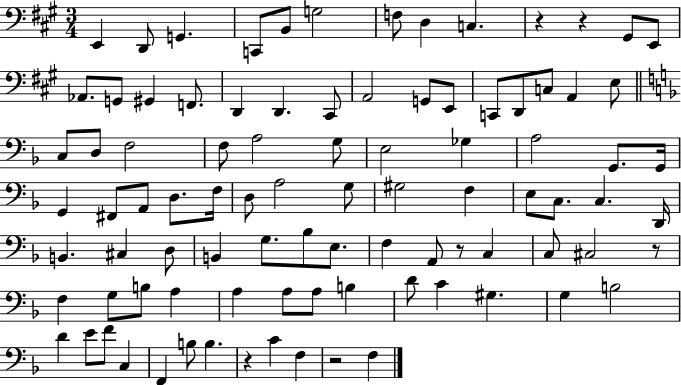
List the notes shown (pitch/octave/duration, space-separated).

E2/q D2/e G2/q. C2/e B2/e G3/h F3/e D3/q C3/q. R/q R/q G#2/e E2/e Ab2/e. G2/e G#2/q F2/e. D2/q D2/q. C#2/e A2/h G2/e E2/e C2/e D2/e C3/e A2/q E3/e C3/e D3/e F3/h F3/e A3/h G3/e E3/h Gb3/q A3/h G2/e. G2/s G2/q F#2/e A2/e D3/e. F3/s D3/e A3/h G3/e G#3/h F3/q E3/e C3/e. C3/q. D2/s B2/q. C#3/q D3/e B2/q G3/e. Bb3/e E3/e. F3/q A2/e R/e C3/q C3/e C#3/h R/e F3/q G3/e B3/e A3/q A3/q A3/e A3/e B3/q D4/e C4/q G#3/q. G3/q B3/h D4/q E4/e F4/e C3/q F2/q B3/e B3/q. R/q C4/q F3/q R/h F3/q